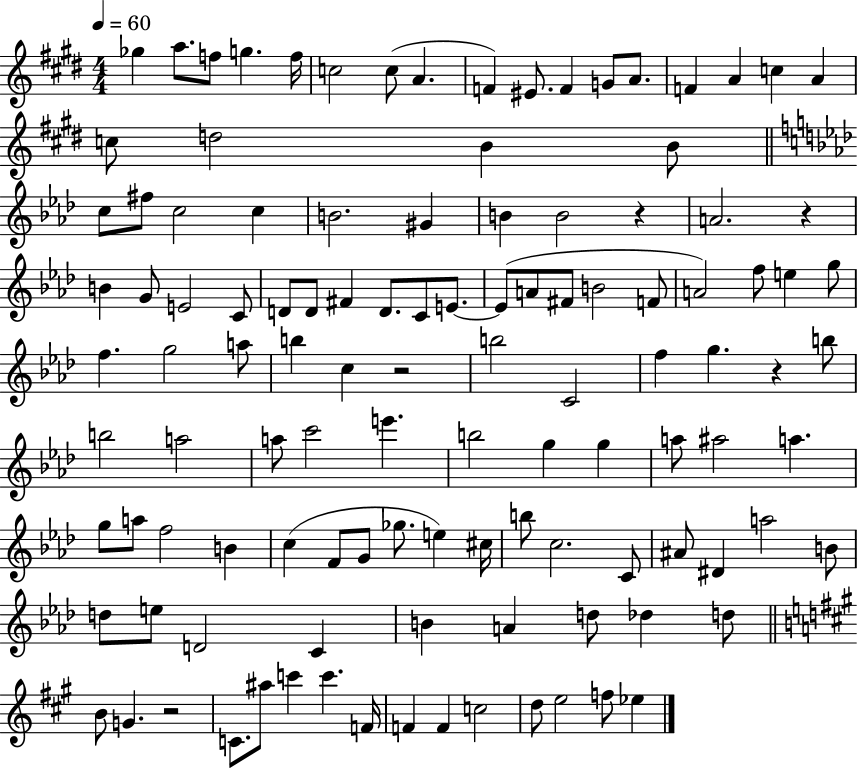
{
  \clef treble
  \numericTimeSignature
  \time 4/4
  \key e \major
  \tempo 4 = 60
  ges''4 a''8. f''8 g''4. f''16 | c''2 c''8( a'4. | f'4) eis'8. f'4 g'8 a'8. | f'4 a'4 c''4 a'4 | \break c''8 d''2 b'4 b'8 | \bar "||" \break \key aes \major c''8 fis''8 c''2 c''4 | b'2. gis'4 | b'4 b'2 r4 | a'2. r4 | \break b'4 g'8 e'2 c'8 | d'8 d'8 fis'4 d'8. c'8 e'8.~ | e'8( a'8 fis'8 b'2 f'8 | a'2) f''8 e''4 g''8 | \break f''4. g''2 a''8 | b''4 c''4 r2 | b''2 c'2 | f''4 g''4. r4 b''8 | \break b''2 a''2 | a''8 c'''2 e'''4. | b''2 g''4 g''4 | a''8 ais''2 a''4. | \break g''8 a''8 f''2 b'4 | c''4( f'8 g'8 ges''8. e''4) cis''16 | b''8 c''2. c'8 | ais'8 dis'4 a''2 b'8 | \break d''8 e''8 d'2 c'4 | b'4 a'4 d''8 des''4 d''8 | \bar "||" \break \key a \major b'8 g'4. r2 | c'8. ais''8 c'''4 c'''4. f'16 | f'4 f'4 c''2 | d''8 e''2 f''8 ees''4 | \break \bar "|."
}